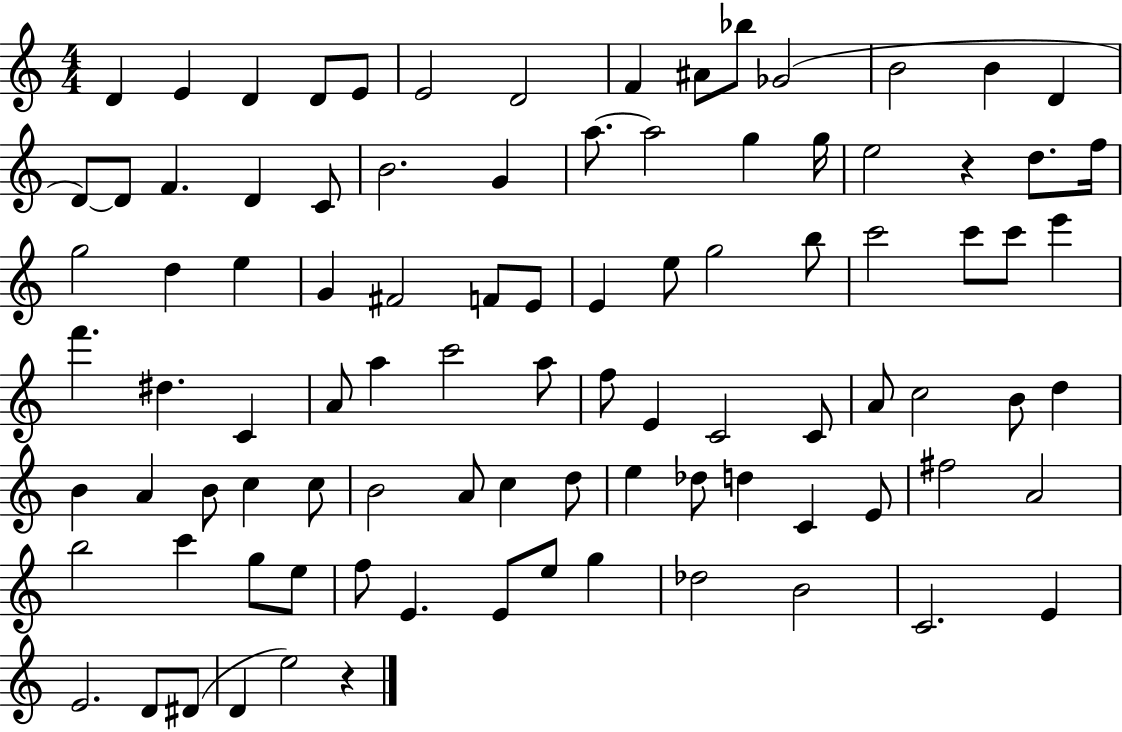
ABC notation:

X:1
T:
M:4/4
L:1/8
K:C
D2 E2 D2 D E | E4 D4 | F2 ^A _b (_G4 | B4 B2 D2 |
D-) D F3 D2 C | B6 G2 | a3/2- a4 g2 g/2 | e4 z2 d3/2 f/2 |
g4 d2 e2 | G2 ^F4 =F E | E2 e g4 b | c'4 c' c' e'2 |
f'3 ^d3 C2 | A a2 c'4 a | f E2 C4 C | A c4 B d2 |
B2 A2 B c2 c | B4 A c2 d | e2 _d =d2 C2 E | ^f4 A4 |
b4 c'2 g e | f E3 E e g2 | _d4 B4 | C6 E2 |
E6 D (^D | D2 e4) z2 |]